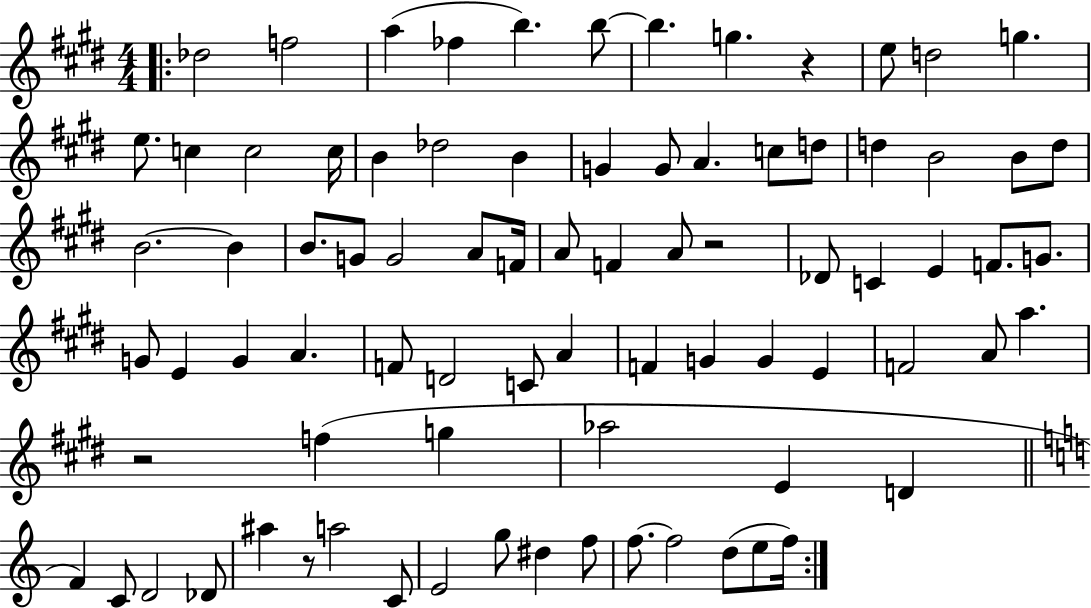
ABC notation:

X:1
T:
M:4/4
L:1/8
K:E
|: _d4 =f4 | (a2 _f2 b3) b- | b3 =g3 z2 | e =d4 =g3 |
e3/2 =c2 =c4 =c/2 | B2 _d4 B2 | =G2 =G A3 =c =d | =d2 B4 B =d |
B6- B2 | B3/2 =G =G4 A =F/2 | A =F2 A z4 | _D =C2 E2 =F3/2 =G3/2 |
=G E2 =G2 A3 | =F =D4 =C A2 | =F2 =G2 =G2 E2 | =F4 A a3 |
z4 (=f2 =g2 | _a4 E2 =D2 ||
K:C
F2) C D4 _D | ^a2 z =a4 C | E4 g ^d2 f | f3/2- f4 (d e f/2) :|